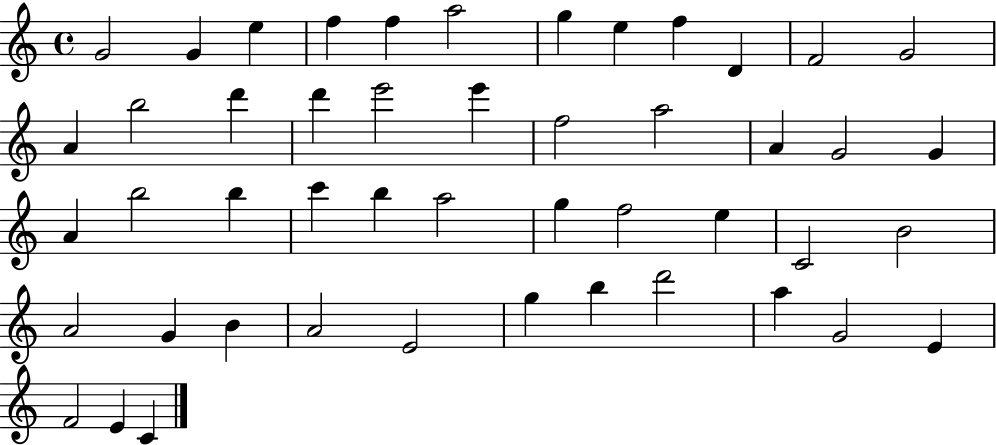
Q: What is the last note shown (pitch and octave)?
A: C4